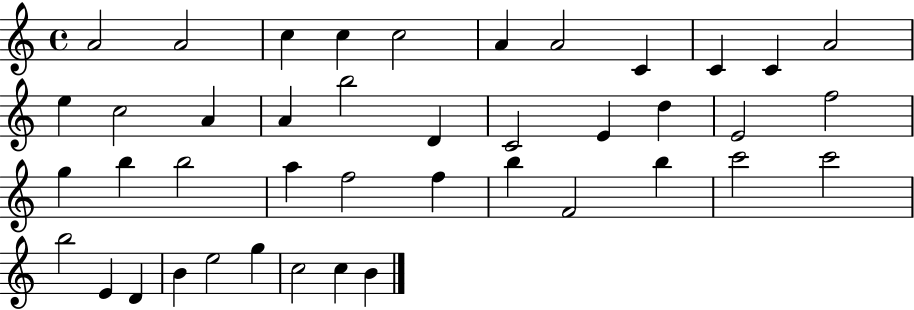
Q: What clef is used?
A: treble